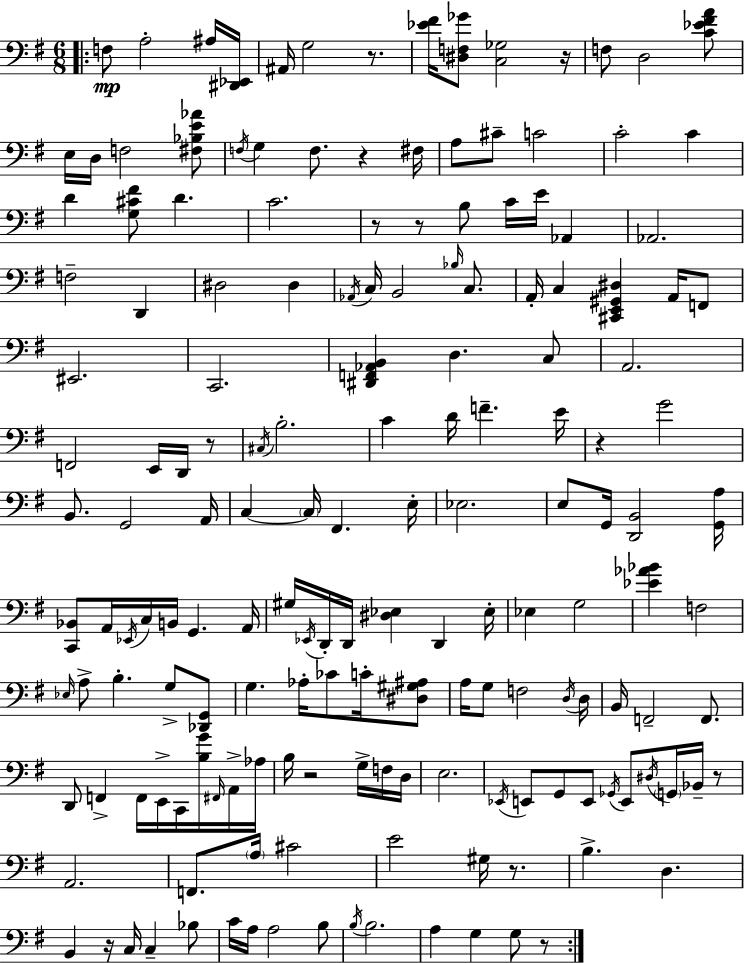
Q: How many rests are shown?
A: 12